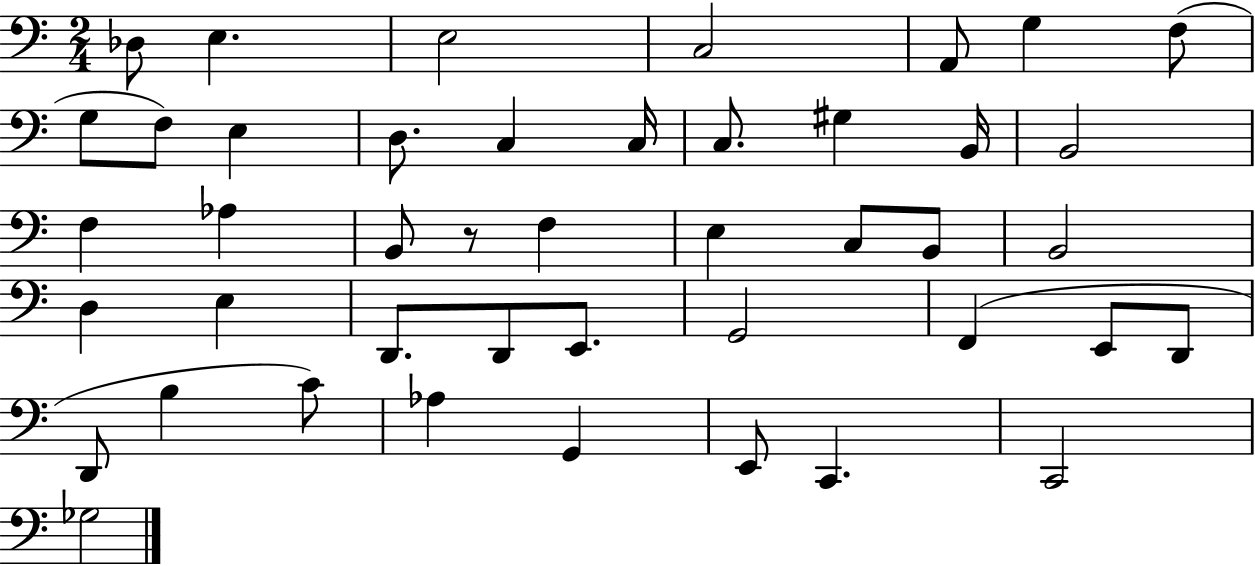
Db3/e E3/q. E3/h C3/h A2/e G3/q F3/e G3/e F3/e E3/q D3/e. C3/q C3/s C3/e. G#3/q B2/s B2/h F3/q Ab3/q B2/e R/e F3/q E3/q C3/e B2/e B2/h D3/q E3/q D2/e. D2/e E2/e. G2/h F2/q E2/e D2/e D2/e B3/q C4/e Ab3/q G2/q E2/e C2/q. C2/h Gb3/h